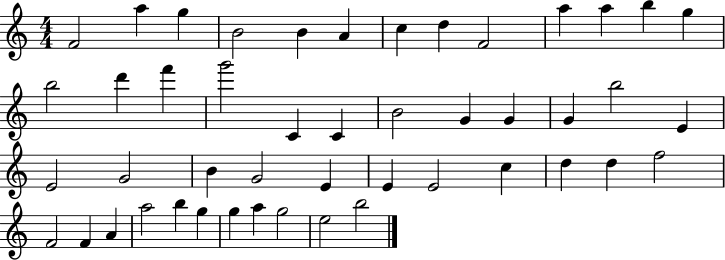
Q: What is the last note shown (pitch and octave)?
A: B5